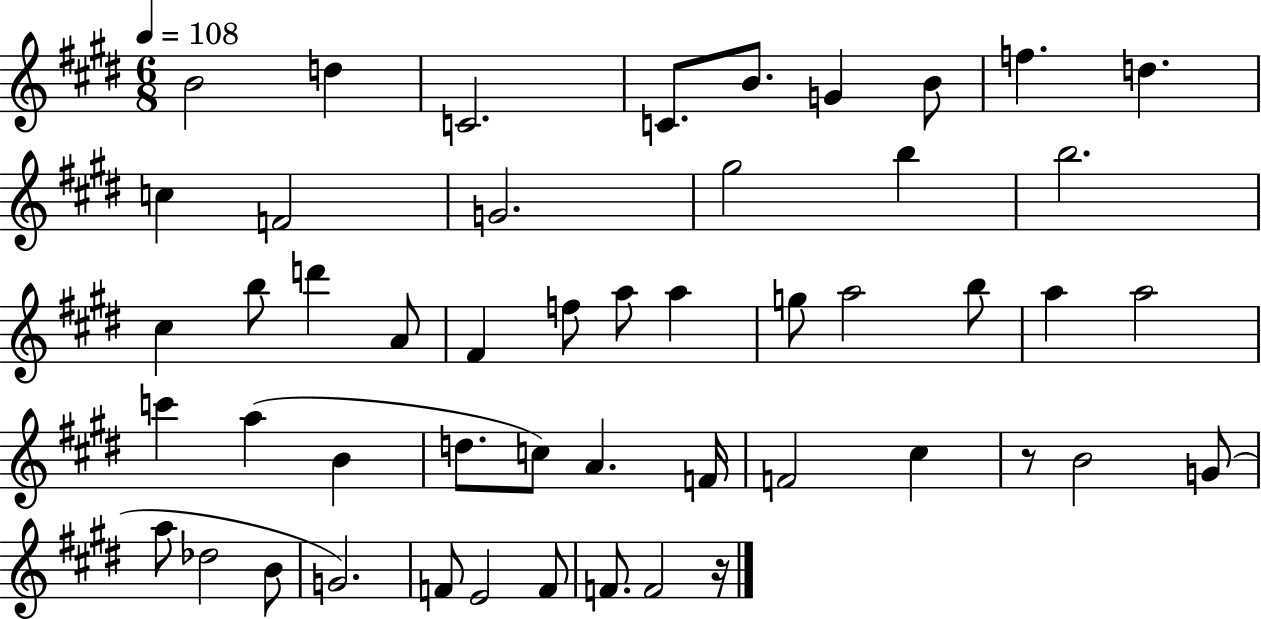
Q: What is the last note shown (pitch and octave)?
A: F4